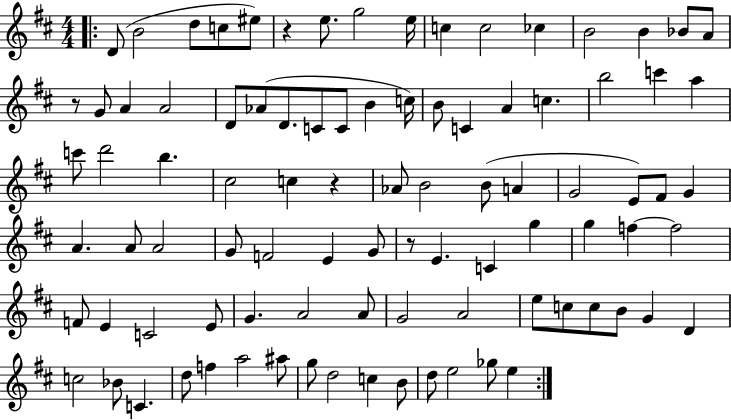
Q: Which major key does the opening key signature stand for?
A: D major